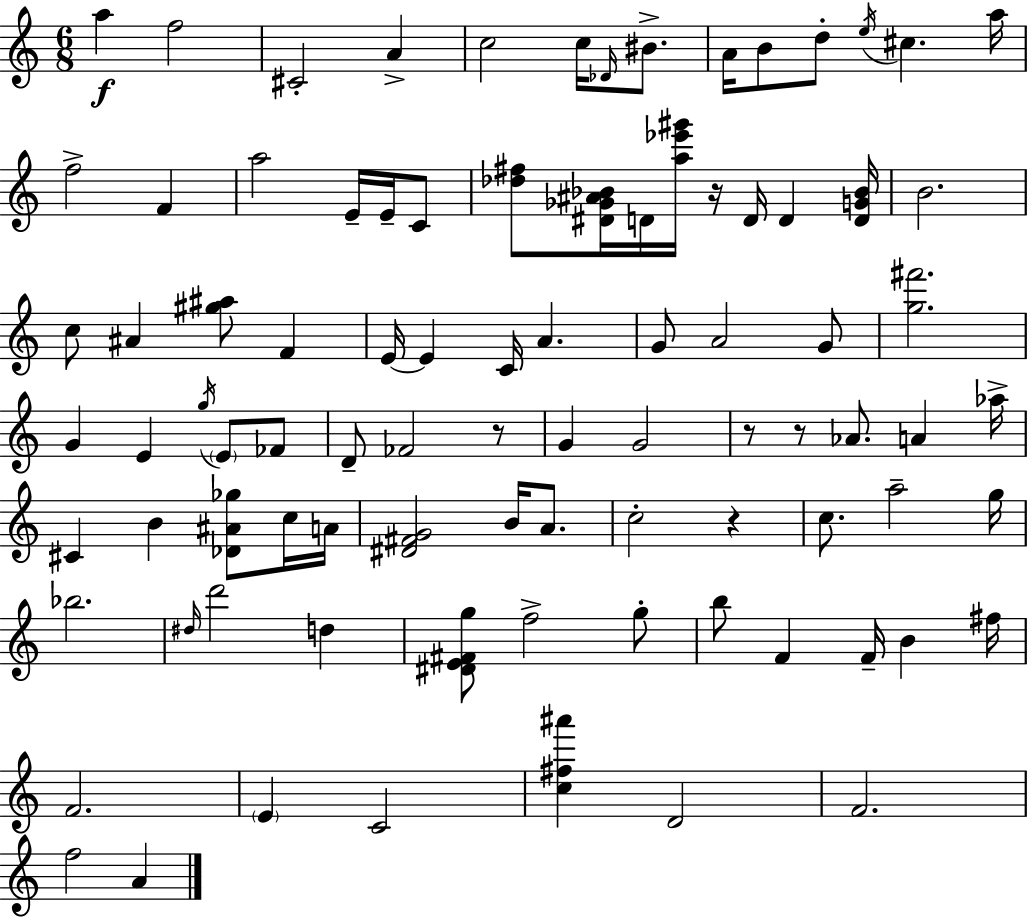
A5/q F5/h C#4/h A4/q C5/h C5/s {Db4/s} B#4/e. A4/s B4/e D5/e {E5/s} C#5/q. A5/s F5/h F4/q A5/h E4/s E4/s C4/e [Db5,F#5]/e [D#4,Gb4,A#4,Bb4]/s D4/s [A5,Eb6,G#6]/s R/s D4/s D4/q [D4,G4,Bb4]/s B4/h. C5/e A#4/q [G#5,A#5]/e F4/q E4/s E4/q C4/s A4/q. G4/e A4/h G4/e [G5,F#6]/h. G4/q E4/q {G5/s} E4/e Fb4/e D4/e Fb4/h R/e G4/q G4/h R/e R/e Ab4/e. A4/q Ab5/s C#4/q B4/q [Db4,A#4,Gb5]/e C5/s A4/s [D#4,F#4,G4]/h B4/s A4/e. C5/h R/q C5/e. A5/h G5/s Bb5/h. {D#5/s} D6/h D5/q [D#4,E4,F#4,G5]/e F5/h G5/e B5/e F4/q F4/s B4/q F#5/s F4/h. E4/q C4/h [C5,F#5,A#6]/q D4/h F4/h. F5/h A4/q